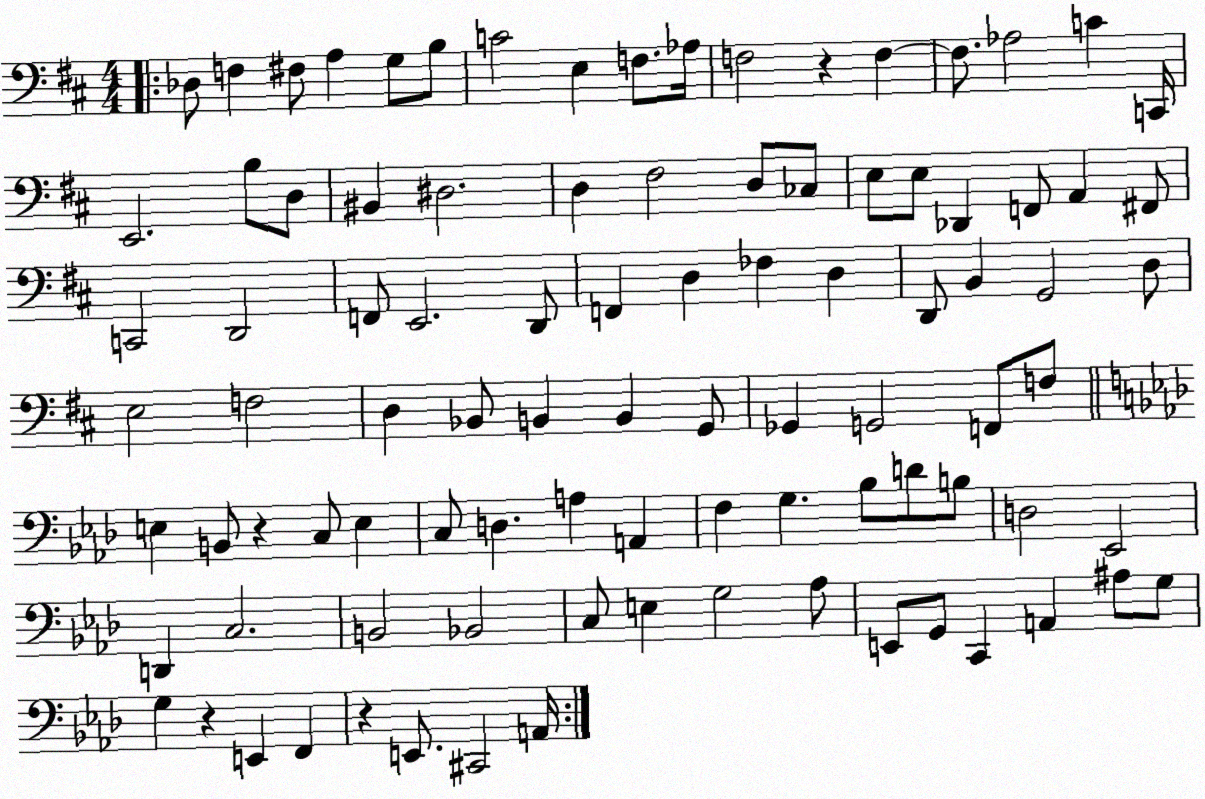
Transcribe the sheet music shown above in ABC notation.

X:1
T:
M:4/4
L:1/8
K:D clef=bass
|: _D, =F,2 ^F, A,2 G, B, | =C4 E,2 =F,3/2 _A,/2 | =F,4 z2 =F,2- | =F,3/2 _A,4 =C2 =C,,/2 |
E,,6 B, D, | ^B,,2 ^D,6 | D,2 F,4 D, _C, | E, E, _D,,2 =F,, A,,2 ^F,, |
=C,,4 D,,4 | =F,, E,,6 D,, | =F,,2 D,2 _F,2 D,2 | D,, B,,2 G,,4 D, |
E,4 =F,4 | D,2 _B,, =B,,2 =B,,2 G,, | _G,,2 =G,,4 =F,, =F, ||
K:Fm clef=bass
=E,2 =B,, z2 C, =E,2 | C, =D,3 =A,2 =A,,2 | F,2 G,3 B, =D =B, | =D,4 E,,4 |
=D,,2 C,6 | =B,,4 _B,,4 | C, =E,2 G,4 A, | =E,, G,, C,,2 =A,,2 ^A, G, |
G,2 z2 =E,,2 F,,2 | z2 =E,,3/2 ^C,,4 =A,,/2 :|